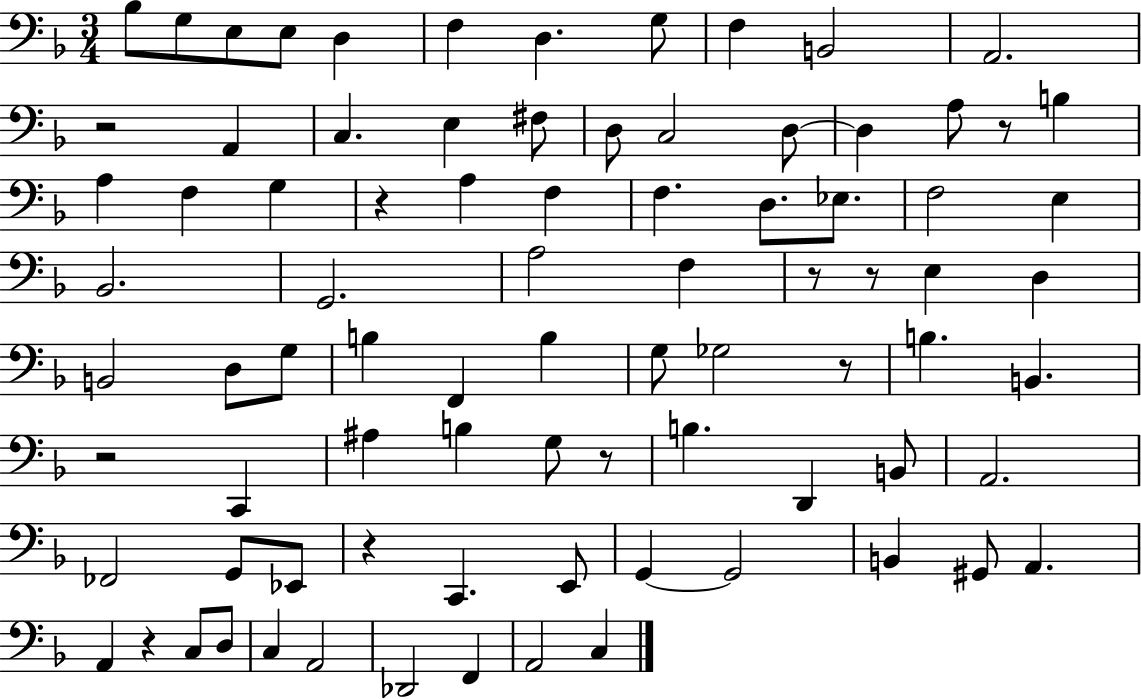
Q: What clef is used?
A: bass